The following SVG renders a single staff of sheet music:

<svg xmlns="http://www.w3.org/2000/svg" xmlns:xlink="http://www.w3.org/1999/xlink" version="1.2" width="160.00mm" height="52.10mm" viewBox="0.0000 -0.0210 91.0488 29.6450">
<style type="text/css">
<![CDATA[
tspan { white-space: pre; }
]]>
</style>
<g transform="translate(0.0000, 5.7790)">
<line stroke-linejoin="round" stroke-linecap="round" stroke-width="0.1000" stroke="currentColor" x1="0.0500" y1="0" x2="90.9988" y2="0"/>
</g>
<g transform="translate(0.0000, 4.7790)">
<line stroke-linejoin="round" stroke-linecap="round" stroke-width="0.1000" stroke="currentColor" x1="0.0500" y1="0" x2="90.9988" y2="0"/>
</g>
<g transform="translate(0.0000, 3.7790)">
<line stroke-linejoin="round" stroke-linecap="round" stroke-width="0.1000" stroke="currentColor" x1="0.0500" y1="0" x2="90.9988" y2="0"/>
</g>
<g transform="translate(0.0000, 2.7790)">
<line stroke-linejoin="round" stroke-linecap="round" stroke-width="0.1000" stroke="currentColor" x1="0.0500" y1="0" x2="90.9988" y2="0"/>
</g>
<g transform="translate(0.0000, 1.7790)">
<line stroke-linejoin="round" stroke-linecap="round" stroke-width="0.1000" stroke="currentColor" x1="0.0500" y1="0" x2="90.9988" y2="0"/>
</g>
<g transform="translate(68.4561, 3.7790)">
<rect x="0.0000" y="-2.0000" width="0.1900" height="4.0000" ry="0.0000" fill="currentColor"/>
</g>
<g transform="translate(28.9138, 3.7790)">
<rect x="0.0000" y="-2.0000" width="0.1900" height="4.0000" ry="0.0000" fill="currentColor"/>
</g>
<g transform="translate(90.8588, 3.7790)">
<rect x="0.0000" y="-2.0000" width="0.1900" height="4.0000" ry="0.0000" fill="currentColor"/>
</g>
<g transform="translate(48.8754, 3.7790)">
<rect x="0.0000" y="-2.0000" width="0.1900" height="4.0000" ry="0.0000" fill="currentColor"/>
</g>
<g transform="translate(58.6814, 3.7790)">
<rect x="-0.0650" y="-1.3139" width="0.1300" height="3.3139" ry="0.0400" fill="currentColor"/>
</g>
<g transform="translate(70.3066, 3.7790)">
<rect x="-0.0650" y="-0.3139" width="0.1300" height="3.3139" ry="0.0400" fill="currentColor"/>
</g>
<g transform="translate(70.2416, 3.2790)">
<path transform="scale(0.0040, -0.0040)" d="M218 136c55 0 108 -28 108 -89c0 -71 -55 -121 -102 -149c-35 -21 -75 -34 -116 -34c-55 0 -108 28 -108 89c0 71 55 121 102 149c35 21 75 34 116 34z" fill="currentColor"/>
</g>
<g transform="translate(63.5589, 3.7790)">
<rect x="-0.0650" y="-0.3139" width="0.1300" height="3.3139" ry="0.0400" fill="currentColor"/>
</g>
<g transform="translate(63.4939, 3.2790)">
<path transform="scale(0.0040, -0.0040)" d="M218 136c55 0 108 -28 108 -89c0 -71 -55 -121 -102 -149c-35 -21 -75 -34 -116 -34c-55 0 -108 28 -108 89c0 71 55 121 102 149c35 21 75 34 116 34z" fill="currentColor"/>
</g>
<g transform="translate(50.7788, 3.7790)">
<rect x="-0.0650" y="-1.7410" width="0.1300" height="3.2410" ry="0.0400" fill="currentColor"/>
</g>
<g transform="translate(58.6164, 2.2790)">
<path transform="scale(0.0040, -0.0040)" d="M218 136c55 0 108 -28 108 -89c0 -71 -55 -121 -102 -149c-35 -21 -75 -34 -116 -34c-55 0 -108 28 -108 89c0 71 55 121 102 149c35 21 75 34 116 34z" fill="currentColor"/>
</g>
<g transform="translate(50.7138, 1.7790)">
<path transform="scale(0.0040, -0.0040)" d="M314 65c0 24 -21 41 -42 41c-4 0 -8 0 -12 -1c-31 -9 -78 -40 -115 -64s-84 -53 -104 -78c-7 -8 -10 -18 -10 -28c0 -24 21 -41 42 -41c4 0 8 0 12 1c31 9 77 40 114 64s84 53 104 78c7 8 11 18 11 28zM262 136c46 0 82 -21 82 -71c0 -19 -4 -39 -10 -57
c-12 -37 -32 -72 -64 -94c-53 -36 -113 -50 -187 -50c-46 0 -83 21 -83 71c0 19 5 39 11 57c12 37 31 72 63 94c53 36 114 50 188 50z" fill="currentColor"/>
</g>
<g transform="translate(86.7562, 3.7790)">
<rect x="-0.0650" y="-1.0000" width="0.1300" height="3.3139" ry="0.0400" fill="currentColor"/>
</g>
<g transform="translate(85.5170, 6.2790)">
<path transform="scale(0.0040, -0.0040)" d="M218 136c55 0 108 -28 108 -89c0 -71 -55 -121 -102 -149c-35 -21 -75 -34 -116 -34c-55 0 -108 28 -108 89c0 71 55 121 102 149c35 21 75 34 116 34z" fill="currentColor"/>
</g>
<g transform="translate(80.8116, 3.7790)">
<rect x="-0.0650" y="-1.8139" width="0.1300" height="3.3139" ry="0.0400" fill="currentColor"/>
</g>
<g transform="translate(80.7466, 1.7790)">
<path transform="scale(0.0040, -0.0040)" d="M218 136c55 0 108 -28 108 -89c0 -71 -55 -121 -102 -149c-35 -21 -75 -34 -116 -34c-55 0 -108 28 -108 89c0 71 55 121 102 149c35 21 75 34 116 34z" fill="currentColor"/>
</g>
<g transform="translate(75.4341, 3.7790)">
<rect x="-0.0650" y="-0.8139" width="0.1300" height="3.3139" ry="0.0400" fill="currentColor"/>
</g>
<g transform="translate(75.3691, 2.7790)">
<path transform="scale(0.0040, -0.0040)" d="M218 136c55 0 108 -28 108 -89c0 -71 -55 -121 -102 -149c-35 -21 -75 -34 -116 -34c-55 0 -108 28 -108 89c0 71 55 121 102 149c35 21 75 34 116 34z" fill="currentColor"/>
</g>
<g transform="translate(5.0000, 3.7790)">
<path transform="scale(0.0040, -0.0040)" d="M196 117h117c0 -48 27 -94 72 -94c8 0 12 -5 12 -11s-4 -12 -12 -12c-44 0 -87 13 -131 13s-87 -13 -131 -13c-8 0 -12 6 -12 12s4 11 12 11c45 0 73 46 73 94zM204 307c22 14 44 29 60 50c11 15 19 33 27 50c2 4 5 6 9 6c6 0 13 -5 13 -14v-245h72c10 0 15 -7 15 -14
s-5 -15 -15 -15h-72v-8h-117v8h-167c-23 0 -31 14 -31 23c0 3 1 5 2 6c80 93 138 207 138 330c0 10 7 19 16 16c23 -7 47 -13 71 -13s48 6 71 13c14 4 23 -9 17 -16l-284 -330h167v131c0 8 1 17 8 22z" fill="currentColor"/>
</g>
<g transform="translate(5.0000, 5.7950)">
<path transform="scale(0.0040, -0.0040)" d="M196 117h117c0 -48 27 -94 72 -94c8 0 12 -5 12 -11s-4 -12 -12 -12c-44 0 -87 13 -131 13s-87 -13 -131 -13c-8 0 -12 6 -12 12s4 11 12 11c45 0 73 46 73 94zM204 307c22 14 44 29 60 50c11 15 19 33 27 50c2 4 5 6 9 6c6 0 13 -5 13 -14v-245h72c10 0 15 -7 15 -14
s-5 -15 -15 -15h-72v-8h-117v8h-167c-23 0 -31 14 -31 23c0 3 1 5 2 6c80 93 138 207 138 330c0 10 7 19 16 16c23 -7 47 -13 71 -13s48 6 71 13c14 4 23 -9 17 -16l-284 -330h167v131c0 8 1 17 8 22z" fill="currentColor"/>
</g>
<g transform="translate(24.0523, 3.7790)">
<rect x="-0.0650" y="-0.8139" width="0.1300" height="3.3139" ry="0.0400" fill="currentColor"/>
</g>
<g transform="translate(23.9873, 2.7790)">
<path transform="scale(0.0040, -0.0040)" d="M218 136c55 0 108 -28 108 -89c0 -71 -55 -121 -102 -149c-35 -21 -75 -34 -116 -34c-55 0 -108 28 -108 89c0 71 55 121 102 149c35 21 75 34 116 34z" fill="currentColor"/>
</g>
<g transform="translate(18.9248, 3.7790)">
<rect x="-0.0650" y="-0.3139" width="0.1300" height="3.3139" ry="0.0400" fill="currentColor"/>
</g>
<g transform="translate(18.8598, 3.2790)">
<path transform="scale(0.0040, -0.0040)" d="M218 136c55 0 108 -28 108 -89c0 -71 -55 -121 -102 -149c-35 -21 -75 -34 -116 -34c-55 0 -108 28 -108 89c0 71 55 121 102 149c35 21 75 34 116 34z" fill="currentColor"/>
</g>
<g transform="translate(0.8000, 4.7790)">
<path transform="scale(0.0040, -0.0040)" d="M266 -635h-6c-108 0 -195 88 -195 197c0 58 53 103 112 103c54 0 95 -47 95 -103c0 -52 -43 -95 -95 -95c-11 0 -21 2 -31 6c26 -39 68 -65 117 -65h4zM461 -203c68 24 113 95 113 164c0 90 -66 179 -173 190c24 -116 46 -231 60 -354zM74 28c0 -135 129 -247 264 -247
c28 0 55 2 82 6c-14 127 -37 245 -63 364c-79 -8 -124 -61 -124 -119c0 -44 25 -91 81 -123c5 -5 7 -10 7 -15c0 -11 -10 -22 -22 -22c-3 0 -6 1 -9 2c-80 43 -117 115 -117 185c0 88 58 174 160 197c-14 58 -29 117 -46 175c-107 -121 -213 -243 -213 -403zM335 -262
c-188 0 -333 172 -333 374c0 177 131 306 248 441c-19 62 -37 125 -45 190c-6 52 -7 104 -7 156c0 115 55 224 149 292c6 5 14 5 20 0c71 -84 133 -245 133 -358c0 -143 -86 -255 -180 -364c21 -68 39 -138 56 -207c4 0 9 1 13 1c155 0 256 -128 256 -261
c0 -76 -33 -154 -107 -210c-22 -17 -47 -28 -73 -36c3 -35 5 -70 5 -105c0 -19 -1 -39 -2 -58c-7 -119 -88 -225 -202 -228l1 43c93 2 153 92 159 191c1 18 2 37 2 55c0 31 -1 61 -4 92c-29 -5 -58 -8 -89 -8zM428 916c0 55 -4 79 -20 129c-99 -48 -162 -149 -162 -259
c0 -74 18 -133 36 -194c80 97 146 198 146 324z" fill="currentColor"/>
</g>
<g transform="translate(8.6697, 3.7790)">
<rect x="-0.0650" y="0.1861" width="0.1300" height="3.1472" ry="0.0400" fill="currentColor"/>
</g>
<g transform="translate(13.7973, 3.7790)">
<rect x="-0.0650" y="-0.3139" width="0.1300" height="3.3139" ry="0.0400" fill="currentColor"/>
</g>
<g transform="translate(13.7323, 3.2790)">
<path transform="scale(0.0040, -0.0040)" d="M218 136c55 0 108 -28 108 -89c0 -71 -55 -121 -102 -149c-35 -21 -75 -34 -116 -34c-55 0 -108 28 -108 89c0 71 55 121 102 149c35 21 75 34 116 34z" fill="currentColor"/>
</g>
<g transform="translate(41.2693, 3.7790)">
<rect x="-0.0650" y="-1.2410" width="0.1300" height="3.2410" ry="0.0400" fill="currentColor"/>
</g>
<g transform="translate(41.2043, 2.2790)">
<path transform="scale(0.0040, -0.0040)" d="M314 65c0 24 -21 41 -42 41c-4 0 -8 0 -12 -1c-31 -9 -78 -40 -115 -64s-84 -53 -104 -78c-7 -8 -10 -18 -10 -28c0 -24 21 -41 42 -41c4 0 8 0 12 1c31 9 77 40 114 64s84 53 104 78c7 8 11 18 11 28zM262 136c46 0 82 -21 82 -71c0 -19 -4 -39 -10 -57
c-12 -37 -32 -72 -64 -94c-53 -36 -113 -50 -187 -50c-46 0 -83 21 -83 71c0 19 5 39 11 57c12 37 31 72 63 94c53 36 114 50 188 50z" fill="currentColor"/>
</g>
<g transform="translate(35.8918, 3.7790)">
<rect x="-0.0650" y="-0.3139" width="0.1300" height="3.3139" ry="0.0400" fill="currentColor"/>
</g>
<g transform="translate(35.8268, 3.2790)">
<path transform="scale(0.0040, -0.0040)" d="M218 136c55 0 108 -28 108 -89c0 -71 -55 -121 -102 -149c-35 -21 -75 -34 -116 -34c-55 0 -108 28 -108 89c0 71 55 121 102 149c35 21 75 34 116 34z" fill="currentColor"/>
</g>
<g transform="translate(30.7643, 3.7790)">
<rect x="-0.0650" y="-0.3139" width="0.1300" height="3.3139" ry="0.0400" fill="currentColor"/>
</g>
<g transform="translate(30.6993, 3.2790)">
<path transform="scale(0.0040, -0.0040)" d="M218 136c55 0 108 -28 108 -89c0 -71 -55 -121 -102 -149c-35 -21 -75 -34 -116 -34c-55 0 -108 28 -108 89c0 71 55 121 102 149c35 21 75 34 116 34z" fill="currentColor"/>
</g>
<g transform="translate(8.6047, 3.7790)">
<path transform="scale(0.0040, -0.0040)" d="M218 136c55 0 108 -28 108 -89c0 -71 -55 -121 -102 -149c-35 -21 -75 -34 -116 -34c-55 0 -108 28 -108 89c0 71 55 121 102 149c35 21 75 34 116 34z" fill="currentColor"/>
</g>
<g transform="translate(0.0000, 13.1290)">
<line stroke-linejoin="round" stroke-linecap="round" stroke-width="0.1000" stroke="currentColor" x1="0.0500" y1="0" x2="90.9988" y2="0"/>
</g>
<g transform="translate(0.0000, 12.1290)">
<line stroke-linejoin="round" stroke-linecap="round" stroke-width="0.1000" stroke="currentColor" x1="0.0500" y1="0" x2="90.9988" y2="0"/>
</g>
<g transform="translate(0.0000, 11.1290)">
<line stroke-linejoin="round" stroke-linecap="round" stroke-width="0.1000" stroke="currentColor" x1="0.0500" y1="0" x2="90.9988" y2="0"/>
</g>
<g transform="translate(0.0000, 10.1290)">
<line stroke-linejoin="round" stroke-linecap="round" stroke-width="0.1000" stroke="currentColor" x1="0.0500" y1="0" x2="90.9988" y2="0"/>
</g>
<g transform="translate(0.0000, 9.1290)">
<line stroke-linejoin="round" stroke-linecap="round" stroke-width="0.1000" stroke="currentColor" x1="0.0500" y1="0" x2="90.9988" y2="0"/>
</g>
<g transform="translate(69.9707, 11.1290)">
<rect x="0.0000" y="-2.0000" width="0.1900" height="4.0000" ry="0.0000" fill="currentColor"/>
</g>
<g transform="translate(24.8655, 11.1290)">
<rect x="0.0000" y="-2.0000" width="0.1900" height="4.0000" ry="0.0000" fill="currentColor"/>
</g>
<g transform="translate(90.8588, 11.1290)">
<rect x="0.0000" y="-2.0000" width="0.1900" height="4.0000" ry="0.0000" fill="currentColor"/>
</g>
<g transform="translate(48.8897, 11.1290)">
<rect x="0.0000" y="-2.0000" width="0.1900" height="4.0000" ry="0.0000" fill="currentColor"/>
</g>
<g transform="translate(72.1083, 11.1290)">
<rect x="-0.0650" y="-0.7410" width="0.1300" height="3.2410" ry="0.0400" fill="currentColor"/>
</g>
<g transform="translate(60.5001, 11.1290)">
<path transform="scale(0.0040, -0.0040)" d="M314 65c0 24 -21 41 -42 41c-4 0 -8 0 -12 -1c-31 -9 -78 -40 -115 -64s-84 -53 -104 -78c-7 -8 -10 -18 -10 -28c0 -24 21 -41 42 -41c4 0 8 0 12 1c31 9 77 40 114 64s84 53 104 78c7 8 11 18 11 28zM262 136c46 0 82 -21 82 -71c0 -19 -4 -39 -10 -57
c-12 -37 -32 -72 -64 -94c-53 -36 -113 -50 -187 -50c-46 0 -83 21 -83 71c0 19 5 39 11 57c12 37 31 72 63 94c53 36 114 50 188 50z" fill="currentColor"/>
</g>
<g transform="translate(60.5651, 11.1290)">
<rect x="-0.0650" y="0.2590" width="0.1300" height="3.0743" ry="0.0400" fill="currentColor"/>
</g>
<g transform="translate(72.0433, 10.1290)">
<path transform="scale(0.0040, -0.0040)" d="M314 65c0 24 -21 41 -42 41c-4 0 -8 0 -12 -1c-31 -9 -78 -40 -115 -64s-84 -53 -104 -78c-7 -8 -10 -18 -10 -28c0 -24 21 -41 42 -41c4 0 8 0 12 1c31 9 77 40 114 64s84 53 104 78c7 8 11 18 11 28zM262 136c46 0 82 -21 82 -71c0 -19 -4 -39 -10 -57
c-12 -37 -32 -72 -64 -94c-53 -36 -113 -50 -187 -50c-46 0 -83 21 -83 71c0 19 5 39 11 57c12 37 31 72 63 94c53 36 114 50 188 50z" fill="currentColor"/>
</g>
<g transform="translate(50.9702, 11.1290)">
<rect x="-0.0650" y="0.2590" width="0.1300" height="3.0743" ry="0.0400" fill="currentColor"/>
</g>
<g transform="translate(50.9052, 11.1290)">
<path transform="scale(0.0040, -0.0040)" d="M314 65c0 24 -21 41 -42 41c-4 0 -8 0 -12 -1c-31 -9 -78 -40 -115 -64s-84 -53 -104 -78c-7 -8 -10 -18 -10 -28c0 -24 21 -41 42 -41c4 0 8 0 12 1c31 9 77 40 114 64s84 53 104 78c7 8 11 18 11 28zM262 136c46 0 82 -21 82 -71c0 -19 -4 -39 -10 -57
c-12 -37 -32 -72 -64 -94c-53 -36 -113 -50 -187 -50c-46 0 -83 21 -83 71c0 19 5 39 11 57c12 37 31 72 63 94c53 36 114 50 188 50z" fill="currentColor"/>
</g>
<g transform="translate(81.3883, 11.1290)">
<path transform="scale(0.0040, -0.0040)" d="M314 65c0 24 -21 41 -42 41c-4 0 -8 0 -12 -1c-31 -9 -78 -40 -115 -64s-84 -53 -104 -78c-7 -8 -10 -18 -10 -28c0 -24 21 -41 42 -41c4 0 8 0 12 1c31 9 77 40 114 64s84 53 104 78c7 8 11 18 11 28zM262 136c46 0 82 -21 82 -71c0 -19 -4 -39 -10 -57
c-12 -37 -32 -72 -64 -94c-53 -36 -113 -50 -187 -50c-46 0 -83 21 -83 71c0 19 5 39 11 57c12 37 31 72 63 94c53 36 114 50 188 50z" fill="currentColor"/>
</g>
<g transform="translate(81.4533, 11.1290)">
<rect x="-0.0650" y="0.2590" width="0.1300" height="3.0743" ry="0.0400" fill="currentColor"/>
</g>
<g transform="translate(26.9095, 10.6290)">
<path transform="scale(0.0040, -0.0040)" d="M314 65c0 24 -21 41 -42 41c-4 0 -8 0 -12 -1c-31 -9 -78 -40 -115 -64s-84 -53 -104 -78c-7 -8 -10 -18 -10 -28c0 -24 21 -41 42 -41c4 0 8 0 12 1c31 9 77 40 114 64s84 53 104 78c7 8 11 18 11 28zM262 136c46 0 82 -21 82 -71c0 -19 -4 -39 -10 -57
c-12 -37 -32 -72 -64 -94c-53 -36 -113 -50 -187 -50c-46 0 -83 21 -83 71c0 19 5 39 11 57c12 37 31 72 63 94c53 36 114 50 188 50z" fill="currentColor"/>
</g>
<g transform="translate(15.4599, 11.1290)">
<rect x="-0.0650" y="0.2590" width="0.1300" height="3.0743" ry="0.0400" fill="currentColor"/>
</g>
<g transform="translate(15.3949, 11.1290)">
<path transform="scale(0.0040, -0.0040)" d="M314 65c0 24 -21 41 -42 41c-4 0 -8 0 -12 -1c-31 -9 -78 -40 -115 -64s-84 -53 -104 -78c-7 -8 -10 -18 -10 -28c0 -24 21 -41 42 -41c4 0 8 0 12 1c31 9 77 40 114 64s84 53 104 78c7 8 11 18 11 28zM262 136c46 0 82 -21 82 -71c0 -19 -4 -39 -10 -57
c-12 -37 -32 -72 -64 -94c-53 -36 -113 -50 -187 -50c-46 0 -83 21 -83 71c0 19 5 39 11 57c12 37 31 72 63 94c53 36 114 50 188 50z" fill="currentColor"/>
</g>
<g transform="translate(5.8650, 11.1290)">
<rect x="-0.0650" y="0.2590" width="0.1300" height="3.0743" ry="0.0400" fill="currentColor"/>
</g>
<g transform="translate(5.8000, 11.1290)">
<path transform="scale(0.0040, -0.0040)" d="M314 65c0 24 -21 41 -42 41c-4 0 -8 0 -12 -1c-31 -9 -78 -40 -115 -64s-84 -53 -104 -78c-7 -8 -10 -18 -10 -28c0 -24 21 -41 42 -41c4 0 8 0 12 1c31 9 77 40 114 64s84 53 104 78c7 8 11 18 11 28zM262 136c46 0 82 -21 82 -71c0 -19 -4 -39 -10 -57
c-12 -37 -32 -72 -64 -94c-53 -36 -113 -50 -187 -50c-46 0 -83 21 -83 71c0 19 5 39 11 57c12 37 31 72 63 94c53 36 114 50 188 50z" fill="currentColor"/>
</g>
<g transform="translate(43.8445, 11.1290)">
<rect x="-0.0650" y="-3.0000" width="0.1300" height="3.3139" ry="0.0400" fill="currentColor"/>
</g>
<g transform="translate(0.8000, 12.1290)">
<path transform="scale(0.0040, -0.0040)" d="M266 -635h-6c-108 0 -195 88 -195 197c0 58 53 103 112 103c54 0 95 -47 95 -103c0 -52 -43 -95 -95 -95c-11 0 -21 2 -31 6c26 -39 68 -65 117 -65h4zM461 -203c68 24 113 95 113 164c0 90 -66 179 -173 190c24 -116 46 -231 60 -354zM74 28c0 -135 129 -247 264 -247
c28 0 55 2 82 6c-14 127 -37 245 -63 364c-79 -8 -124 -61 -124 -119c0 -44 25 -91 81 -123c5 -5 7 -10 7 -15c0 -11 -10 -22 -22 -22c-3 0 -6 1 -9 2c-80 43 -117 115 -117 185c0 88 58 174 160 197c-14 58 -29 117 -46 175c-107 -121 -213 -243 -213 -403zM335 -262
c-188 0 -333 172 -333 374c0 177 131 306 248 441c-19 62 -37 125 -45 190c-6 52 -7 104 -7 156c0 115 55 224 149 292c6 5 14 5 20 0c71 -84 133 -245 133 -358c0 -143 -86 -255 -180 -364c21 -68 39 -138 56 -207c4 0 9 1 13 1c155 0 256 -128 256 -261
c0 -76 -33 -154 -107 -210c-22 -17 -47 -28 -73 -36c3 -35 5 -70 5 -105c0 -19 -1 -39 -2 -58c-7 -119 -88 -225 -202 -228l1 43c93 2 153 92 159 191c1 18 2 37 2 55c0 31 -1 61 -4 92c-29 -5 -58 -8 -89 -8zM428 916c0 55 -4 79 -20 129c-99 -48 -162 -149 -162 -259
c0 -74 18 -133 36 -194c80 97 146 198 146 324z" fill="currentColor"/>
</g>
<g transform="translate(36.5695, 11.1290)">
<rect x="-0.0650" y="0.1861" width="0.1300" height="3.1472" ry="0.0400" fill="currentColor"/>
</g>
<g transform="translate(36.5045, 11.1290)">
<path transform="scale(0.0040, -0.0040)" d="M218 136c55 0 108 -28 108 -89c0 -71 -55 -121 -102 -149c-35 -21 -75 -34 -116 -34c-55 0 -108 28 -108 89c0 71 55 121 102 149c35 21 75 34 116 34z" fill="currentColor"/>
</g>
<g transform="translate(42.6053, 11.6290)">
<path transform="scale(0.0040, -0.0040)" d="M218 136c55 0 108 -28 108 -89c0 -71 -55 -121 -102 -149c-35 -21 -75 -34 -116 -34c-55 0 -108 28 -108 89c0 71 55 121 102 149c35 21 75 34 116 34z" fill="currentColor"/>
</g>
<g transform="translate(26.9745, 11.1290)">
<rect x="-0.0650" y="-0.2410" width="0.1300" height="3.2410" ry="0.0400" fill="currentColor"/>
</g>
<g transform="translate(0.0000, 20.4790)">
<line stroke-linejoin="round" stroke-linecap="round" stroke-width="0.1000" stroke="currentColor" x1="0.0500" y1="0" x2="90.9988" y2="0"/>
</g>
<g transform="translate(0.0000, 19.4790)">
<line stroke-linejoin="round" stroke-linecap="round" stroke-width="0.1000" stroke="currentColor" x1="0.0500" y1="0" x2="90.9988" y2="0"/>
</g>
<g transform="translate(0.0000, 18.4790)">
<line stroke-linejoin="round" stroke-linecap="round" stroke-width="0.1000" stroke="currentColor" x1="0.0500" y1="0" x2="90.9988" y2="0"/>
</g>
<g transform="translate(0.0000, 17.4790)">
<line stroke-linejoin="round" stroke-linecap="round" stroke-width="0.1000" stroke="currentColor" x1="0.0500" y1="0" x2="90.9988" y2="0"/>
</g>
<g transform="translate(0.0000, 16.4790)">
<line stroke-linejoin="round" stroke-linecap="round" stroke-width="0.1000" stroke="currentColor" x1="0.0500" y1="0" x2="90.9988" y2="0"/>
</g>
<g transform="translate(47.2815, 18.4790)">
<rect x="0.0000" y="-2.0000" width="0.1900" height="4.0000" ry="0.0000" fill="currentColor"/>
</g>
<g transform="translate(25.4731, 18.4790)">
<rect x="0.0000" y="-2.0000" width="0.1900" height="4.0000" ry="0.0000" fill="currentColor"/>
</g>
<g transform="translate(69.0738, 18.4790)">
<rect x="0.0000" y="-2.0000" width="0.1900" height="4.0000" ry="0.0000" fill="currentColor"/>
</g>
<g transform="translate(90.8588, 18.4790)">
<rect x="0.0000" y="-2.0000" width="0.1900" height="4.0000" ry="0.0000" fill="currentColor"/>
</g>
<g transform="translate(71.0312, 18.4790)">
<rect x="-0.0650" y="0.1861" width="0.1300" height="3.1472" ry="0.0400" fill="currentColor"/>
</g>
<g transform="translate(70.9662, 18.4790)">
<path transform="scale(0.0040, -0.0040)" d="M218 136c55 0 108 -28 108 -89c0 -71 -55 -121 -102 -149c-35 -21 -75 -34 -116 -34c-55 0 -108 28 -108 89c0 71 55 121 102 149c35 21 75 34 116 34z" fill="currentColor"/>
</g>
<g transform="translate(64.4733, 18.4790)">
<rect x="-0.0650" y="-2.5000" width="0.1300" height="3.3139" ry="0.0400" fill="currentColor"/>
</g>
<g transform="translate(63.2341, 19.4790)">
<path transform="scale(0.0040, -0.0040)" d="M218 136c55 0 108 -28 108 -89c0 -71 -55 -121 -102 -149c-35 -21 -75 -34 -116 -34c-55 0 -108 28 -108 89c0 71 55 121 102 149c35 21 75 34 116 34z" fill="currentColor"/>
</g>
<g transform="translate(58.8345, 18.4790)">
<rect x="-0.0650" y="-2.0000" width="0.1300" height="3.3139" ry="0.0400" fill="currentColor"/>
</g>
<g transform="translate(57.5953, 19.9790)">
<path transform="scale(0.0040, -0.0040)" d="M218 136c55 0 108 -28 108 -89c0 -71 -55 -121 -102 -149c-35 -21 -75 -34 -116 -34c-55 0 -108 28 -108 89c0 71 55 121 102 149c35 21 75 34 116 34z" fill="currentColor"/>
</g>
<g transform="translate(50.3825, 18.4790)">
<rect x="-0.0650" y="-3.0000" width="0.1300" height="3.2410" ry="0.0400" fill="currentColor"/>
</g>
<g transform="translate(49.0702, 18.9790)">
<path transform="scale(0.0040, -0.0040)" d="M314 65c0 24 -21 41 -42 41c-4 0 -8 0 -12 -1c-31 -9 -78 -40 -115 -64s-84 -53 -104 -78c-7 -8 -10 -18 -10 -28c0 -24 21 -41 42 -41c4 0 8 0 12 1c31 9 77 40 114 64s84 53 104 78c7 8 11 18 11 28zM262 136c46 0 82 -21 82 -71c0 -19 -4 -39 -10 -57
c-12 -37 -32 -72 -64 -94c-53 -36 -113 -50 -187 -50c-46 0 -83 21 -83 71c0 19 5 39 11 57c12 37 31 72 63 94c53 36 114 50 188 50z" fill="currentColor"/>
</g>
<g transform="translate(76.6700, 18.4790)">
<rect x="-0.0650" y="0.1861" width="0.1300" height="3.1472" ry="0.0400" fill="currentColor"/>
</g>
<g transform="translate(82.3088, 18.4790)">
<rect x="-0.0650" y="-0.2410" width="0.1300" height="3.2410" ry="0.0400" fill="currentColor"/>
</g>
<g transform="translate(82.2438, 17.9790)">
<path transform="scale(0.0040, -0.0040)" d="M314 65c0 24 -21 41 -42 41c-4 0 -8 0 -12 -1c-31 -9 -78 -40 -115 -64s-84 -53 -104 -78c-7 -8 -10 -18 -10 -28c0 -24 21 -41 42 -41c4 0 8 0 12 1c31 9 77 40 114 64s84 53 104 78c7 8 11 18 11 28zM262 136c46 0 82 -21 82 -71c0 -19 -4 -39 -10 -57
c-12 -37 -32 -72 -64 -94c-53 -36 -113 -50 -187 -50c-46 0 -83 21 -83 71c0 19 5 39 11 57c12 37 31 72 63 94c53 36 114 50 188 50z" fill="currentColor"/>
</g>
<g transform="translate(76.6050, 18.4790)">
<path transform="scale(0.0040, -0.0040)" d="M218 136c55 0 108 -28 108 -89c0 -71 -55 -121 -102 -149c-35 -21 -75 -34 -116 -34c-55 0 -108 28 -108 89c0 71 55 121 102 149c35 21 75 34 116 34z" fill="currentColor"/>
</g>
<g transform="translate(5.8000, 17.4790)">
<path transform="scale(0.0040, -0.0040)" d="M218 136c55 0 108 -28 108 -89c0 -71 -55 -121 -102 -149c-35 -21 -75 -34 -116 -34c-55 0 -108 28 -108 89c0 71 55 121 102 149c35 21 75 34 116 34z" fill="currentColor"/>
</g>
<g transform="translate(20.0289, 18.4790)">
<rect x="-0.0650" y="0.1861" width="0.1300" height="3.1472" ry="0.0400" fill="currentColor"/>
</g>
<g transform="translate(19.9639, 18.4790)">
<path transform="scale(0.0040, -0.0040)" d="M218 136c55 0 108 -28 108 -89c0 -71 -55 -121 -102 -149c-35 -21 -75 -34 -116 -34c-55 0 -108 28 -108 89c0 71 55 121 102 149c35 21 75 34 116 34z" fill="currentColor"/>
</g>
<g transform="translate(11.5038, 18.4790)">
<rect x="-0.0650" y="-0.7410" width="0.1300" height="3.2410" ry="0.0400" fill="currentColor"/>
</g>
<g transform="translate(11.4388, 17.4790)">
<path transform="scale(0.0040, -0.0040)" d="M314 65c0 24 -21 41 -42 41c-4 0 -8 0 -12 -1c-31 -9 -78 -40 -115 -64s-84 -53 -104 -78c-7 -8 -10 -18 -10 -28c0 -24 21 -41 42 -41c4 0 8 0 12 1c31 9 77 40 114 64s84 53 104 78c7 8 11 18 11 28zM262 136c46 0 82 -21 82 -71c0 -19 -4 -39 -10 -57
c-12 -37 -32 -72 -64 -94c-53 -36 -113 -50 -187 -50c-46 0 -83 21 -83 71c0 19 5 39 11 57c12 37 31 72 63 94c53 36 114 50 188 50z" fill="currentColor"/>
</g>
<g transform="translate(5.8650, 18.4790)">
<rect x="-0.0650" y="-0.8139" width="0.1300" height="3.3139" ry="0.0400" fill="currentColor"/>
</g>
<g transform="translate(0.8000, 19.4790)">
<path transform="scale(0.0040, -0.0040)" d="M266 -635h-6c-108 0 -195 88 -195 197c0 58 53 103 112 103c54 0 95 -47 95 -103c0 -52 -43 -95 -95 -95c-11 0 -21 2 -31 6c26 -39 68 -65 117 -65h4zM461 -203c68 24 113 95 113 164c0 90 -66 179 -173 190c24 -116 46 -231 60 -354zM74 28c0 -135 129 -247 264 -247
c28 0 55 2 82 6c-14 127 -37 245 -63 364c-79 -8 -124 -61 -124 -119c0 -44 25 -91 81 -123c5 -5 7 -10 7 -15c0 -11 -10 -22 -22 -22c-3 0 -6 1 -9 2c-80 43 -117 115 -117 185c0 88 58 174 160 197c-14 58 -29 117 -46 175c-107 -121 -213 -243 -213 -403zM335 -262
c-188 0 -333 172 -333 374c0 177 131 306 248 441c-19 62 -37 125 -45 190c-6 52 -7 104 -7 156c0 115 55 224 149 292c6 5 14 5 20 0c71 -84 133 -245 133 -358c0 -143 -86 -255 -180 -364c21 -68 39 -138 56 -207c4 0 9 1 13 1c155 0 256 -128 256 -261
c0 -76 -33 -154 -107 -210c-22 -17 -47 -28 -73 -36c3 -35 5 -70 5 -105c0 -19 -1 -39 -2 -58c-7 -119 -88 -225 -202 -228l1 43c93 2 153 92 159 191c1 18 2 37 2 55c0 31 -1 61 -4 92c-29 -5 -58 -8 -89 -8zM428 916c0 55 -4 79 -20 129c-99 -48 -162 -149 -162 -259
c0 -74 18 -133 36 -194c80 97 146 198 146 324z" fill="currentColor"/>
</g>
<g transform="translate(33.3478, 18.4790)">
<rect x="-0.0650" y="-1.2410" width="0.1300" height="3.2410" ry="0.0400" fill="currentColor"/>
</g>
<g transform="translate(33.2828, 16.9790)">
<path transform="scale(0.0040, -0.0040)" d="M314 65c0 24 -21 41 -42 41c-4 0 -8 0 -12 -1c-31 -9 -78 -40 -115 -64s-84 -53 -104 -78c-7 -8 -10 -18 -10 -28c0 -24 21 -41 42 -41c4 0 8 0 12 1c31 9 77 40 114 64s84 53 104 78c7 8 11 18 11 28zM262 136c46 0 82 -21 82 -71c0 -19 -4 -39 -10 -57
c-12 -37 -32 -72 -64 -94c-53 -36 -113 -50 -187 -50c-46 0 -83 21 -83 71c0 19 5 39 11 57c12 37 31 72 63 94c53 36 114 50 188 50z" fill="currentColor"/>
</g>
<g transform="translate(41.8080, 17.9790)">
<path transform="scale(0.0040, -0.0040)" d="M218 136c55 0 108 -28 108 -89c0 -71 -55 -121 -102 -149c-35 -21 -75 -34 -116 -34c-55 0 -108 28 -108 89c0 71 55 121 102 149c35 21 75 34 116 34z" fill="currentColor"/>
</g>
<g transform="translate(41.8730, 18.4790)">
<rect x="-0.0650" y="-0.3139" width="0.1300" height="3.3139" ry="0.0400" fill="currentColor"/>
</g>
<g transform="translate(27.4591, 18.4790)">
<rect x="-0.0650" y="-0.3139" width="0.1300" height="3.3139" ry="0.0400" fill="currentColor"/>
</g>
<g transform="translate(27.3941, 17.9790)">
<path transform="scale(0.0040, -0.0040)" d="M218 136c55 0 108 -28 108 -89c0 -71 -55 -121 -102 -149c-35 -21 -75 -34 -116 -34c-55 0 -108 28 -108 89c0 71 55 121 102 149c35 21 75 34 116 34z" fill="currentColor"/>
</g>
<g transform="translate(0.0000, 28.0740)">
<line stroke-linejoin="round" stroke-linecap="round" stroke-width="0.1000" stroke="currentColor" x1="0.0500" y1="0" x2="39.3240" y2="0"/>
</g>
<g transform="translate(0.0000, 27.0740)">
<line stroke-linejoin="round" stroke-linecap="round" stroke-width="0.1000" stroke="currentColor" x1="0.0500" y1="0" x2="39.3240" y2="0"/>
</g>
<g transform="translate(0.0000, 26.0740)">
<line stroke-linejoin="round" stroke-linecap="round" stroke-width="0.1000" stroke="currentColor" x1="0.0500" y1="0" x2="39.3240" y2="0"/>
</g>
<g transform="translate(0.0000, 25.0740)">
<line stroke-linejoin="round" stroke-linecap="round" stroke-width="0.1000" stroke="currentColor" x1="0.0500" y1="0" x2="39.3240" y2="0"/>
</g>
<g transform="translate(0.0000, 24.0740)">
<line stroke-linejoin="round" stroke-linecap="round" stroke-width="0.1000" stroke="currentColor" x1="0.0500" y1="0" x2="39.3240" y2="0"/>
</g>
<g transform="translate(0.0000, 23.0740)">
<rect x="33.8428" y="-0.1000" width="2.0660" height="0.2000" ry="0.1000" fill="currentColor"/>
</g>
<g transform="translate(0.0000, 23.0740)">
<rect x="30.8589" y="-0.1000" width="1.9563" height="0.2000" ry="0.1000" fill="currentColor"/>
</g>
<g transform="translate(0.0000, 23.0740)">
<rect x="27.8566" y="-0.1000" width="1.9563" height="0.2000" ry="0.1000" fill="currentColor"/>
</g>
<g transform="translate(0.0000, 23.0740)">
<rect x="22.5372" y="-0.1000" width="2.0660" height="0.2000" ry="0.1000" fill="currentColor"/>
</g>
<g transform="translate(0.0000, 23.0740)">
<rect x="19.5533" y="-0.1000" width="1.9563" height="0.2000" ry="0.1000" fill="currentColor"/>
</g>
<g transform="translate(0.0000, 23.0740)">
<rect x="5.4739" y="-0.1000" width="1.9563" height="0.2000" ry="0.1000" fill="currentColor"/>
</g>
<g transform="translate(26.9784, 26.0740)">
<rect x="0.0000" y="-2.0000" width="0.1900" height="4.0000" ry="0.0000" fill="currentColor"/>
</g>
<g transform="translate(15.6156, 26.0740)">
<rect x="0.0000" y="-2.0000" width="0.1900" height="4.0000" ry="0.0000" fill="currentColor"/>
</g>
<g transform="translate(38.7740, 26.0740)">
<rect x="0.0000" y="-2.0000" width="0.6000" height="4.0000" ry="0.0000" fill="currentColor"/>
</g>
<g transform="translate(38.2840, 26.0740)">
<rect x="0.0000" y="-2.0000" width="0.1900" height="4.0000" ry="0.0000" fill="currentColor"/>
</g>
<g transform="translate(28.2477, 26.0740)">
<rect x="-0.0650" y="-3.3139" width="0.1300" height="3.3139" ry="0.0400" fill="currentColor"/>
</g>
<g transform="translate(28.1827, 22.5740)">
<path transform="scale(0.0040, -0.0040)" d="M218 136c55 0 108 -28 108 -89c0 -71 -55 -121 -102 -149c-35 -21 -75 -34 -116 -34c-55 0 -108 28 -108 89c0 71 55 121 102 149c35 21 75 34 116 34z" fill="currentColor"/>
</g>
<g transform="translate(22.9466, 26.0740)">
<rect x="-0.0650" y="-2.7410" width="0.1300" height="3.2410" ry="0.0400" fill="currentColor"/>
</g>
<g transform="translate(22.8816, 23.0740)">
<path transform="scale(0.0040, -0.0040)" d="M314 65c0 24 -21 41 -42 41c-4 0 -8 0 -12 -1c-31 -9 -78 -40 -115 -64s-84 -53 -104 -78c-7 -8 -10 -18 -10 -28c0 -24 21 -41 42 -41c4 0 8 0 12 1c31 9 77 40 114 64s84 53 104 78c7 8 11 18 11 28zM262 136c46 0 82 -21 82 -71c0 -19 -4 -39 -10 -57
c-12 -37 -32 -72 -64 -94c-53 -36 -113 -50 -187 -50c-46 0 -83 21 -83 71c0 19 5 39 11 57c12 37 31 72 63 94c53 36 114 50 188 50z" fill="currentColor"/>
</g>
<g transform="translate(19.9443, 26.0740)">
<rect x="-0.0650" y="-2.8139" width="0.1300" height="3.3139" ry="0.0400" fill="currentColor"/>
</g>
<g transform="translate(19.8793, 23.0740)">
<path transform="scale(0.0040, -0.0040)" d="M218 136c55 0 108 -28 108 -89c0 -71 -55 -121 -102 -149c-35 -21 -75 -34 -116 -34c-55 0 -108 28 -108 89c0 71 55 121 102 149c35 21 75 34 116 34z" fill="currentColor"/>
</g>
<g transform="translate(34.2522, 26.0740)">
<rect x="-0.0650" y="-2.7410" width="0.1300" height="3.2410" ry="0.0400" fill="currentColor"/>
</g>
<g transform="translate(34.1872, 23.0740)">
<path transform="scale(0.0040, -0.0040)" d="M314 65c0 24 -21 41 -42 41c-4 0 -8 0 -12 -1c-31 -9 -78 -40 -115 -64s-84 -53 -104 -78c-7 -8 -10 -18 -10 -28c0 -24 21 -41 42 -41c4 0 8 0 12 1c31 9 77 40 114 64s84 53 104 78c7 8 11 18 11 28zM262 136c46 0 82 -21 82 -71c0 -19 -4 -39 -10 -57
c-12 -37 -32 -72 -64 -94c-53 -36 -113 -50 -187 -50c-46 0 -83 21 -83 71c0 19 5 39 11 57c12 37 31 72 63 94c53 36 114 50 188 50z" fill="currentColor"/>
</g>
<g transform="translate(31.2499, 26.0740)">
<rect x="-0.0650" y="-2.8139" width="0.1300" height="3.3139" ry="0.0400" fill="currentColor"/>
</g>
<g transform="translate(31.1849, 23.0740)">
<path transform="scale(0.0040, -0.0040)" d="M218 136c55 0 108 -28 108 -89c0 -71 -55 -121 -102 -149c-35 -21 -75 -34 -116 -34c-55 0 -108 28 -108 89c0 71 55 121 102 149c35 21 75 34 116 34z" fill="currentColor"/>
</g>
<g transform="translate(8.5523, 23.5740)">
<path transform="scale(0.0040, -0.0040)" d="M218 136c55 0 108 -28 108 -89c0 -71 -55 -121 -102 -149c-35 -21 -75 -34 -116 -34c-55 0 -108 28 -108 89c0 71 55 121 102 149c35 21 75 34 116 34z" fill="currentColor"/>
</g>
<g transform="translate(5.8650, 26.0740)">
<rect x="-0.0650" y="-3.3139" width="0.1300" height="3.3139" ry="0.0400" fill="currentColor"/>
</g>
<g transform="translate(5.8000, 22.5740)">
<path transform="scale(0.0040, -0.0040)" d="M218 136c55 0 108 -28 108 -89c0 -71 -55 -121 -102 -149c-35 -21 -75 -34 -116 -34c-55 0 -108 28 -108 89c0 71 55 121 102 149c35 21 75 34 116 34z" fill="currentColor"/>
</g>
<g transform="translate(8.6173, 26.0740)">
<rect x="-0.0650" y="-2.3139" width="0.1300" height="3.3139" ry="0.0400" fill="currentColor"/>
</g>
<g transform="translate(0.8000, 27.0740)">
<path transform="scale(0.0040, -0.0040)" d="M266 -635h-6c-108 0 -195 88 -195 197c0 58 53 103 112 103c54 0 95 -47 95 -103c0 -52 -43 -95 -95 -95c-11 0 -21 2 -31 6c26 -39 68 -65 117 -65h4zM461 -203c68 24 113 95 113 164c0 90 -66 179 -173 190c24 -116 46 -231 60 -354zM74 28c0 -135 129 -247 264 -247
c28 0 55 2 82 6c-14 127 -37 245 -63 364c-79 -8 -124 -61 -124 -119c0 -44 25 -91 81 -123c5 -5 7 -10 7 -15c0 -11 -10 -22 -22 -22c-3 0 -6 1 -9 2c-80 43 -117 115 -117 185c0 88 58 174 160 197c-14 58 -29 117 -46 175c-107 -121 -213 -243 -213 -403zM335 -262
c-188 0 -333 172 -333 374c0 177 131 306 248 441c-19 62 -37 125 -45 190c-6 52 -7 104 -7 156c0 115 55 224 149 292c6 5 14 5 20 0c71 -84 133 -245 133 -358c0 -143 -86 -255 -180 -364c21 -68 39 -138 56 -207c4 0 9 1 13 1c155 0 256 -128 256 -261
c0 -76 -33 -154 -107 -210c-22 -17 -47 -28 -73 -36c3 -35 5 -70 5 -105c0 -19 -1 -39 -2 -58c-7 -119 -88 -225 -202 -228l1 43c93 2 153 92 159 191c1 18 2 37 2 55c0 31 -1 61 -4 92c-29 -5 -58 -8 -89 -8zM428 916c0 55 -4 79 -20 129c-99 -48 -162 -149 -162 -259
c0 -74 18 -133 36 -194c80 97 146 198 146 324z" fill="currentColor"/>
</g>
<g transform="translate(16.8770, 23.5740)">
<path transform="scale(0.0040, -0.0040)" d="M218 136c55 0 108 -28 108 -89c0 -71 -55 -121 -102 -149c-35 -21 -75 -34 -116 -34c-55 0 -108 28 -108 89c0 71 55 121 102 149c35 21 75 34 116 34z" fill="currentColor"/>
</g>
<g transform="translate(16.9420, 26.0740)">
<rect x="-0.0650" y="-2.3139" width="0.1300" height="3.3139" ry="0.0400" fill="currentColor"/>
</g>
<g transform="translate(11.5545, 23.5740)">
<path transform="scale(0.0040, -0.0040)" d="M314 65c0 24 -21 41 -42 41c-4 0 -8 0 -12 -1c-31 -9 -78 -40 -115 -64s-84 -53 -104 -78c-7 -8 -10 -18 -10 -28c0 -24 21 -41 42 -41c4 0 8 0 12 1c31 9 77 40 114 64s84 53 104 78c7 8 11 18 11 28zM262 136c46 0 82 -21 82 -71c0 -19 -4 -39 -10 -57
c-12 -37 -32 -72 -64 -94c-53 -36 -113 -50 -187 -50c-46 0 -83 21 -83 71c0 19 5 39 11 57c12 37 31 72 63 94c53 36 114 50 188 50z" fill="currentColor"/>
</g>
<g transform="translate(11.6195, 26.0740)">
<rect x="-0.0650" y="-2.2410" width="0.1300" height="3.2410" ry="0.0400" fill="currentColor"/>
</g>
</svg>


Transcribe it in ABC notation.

X:1
T:
M:4/4
L:1/8
K:C
B2 c2 c2 d2 | c2 c2 e4 | f4 e2 c2 | c2 d2 f2 D2 |
B4 B4 | c4 B2 A2 | B4 B4 | d4 B4 |
d2 d4 B2 | c2 e4 c2 | A4 F2 G2 | B2 B2 c4 |
b2 g2 g4 | g2 a2 a4 | b2 a2 a4 |]